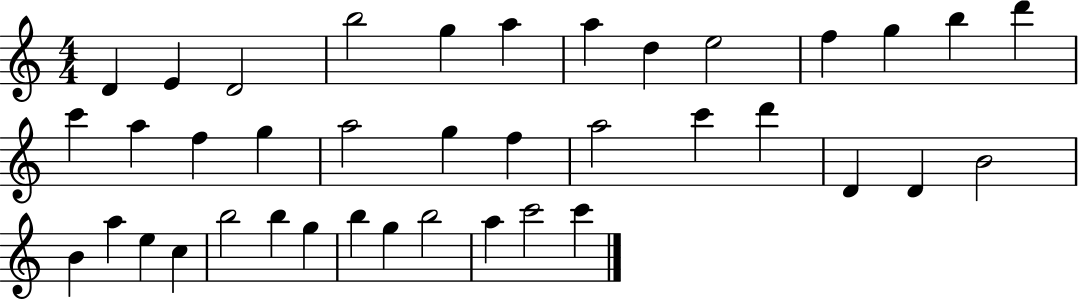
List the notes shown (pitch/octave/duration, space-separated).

D4/q E4/q D4/h B5/h G5/q A5/q A5/q D5/q E5/h F5/q G5/q B5/q D6/q C6/q A5/q F5/q G5/q A5/h G5/q F5/q A5/h C6/q D6/q D4/q D4/q B4/h B4/q A5/q E5/q C5/q B5/h B5/q G5/q B5/q G5/q B5/h A5/q C6/h C6/q